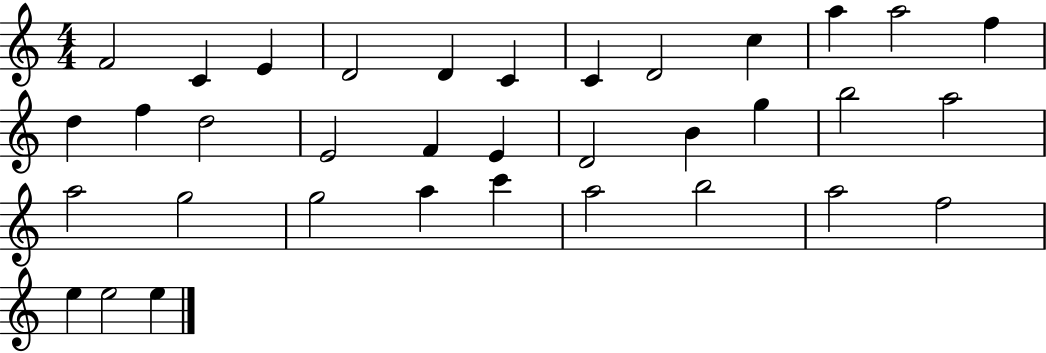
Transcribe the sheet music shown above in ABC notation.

X:1
T:
M:4/4
L:1/8
K:C
F4 C2 E2 | D4 D2 C2 | C2 D4 c2 | a2 a4 f2 |
d2 f2 d4 | E4 F2 E2 | D4 B2 g2 | b4 a4 |
a4 g4 | g4 a2 c'2 | a4 b4 | a4 f4 |
e2 e4 e2 |]